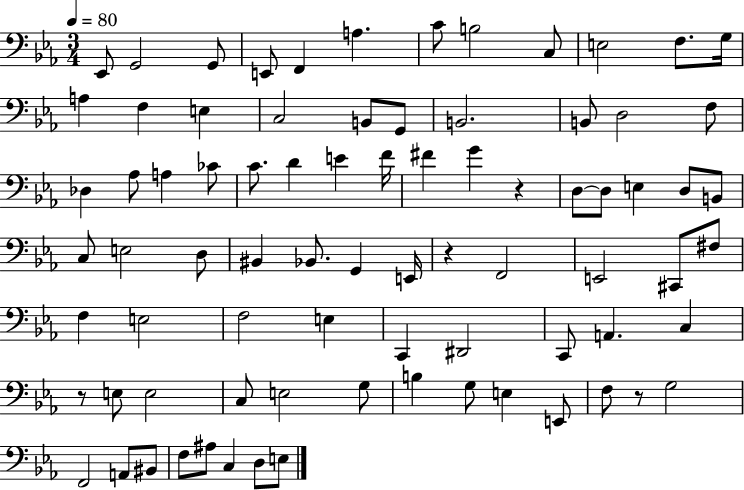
X:1
T:
M:3/4
L:1/8
Q:1/4=80
K:Eb clef=bass
E,, G,,4 G,, | =E,, F,,2 =A,3 | C =B,4 C, | =E,4 F,3/2 G,/2 |
=A,2 F,2 =E,2 | C,4 =B,, G,, | =B,,6 | =B,, D,4 F, |
_D,2 A, =A,2 _C | C3/2 D2 =E2 F/2 | ^F2 G2 z2 | D,- D, =E,2 D, =B,, |
C, =E,4 D, | ^B,,2 _B,,3/2 G,,2 =E,,/2 | z2 F,,4 | =E,,4 ^C,, ^F, |
F,2 =E,4 | F,4 =E,2 | C,,2 ^D,,4 | C,, =A,,3 C,2 |
z =E, =E,4 | C, =E,4 G, | =B,2 G, =E,2 =E,, | F, z G,4 |
F,,4 =A,, ^B,, | F, ^A, C,2 D, =E, |]